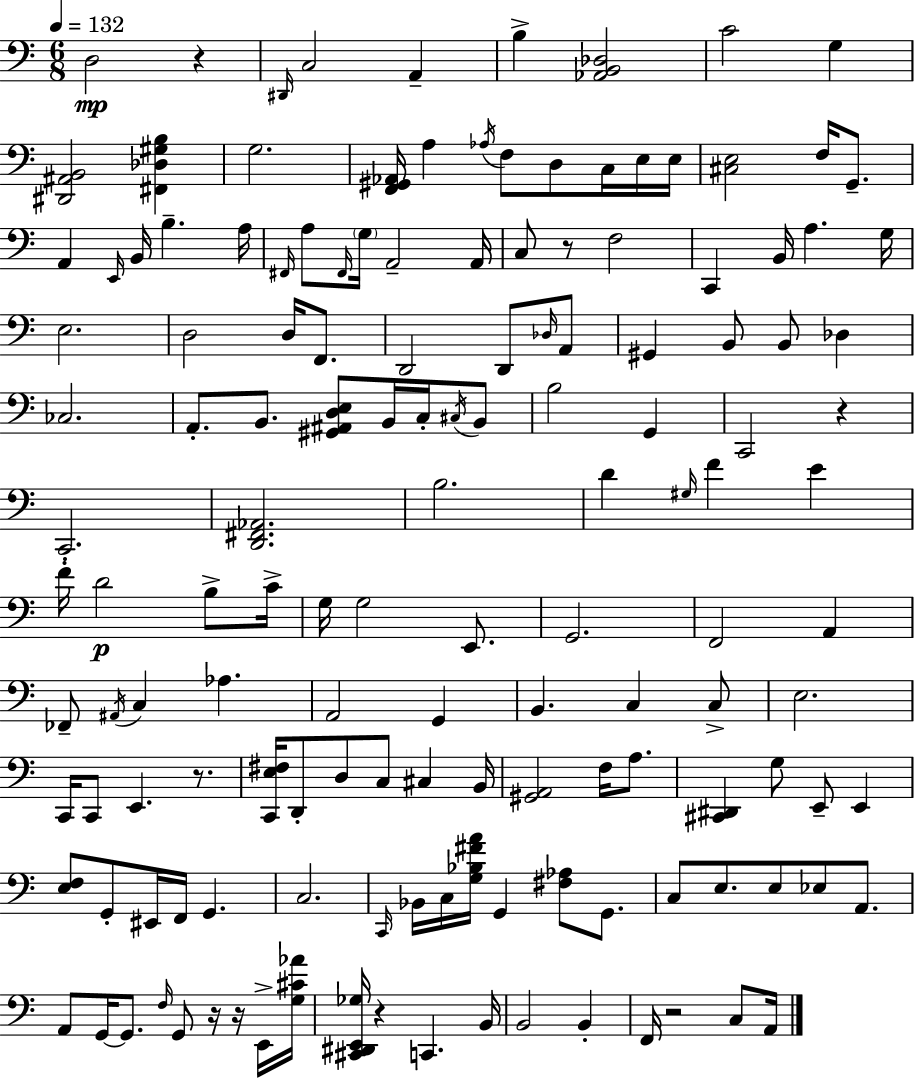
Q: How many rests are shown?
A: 8